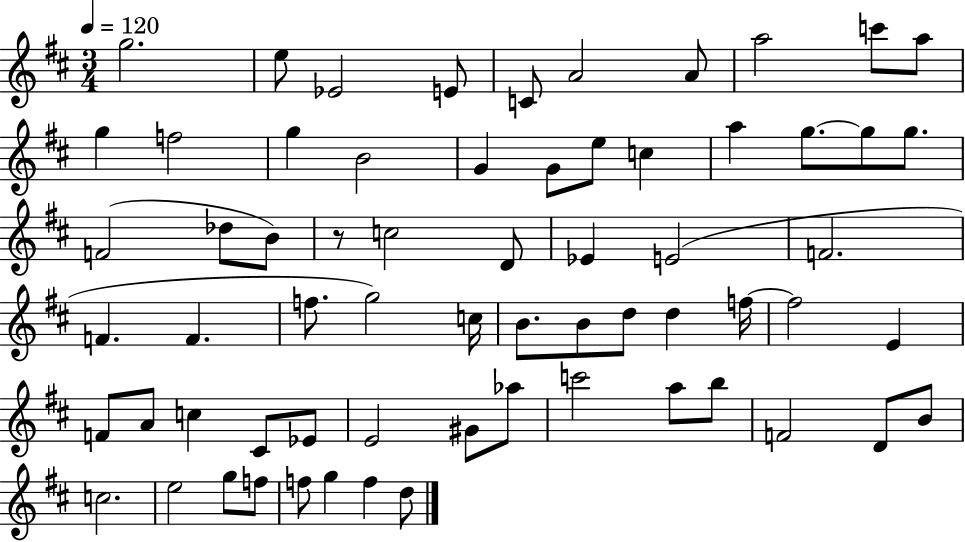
{
  \clef treble
  \numericTimeSignature
  \time 3/4
  \key d \major
  \tempo 4 = 120
  g''2. | e''8 ees'2 e'8 | c'8 a'2 a'8 | a''2 c'''8 a''8 | \break g''4 f''2 | g''4 b'2 | g'4 g'8 e''8 c''4 | a''4 g''8.~ g''8 g''8. | \break f'2( des''8 b'8) | r8 c''2 d'8 | ees'4 e'2( | f'2. | \break f'4. f'4. | f''8. g''2) c''16 | b'8. b'8 d''8 d''4 f''16~ | f''2 e'4 | \break f'8 a'8 c''4 cis'8 ees'8 | e'2 gis'8 aes''8 | c'''2 a''8 b''8 | f'2 d'8 b'8 | \break c''2. | e''2 g''8 f''8 | f''8 g''4 f''4 d''8 | \bar "|."
}